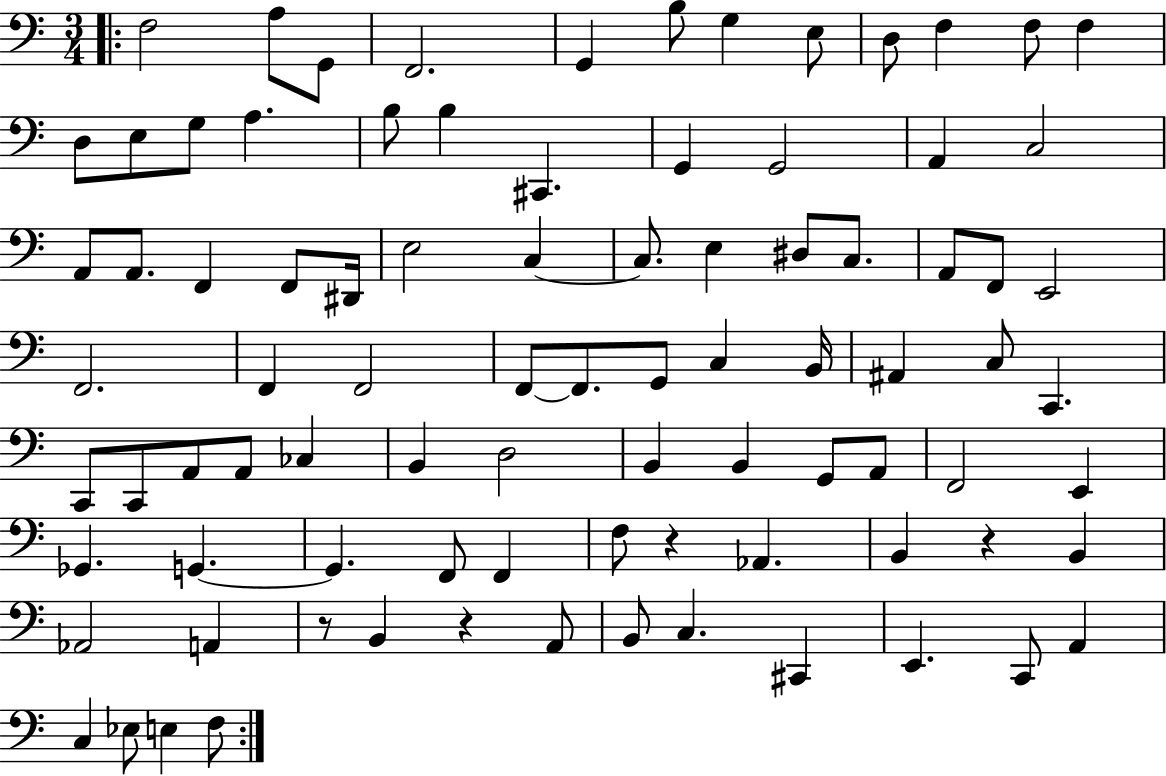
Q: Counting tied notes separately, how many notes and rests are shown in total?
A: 88